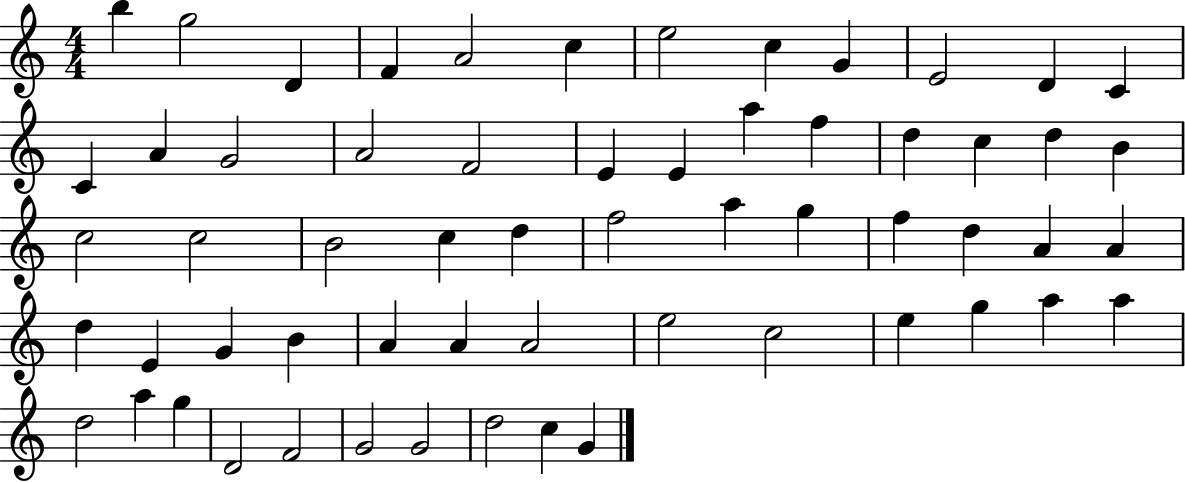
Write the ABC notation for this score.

X:1
T:
M:4/4
L:1/8
K:C
b2 g4 D2 | F2 A4 c2 | e4 c2 G2 | E4 D2 C2 |
C2 A2 G4 | A4 F4 | E2 E2 a2 f2 | d2 c2 d2 B2 |
c4 c4 | B4 c2 d2 | f4 a2 g2 | f2 d2 A2 A2 |
d2 E2 G2 B2 | A2 A2 A4 | e4 c4 | e2 g2 a2 a2 |
d4 a2 g2 | D4 F4 | G4 G4 | d4 c2 G2 |]